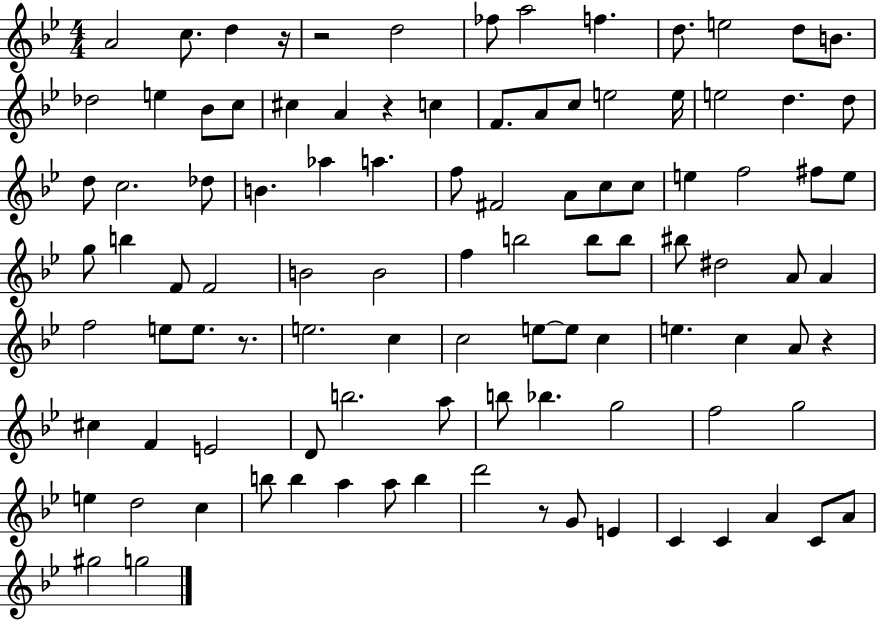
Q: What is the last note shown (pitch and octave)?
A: G5